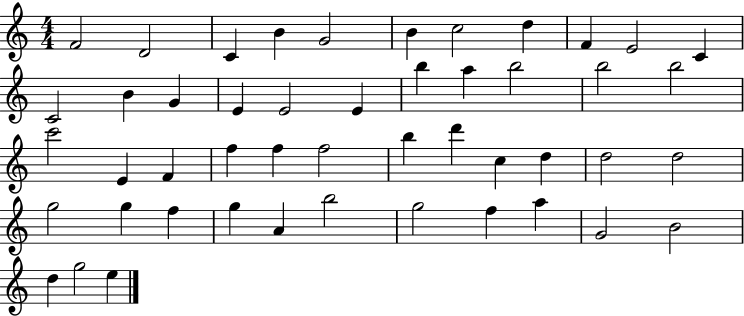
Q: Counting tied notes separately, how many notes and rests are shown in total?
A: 48